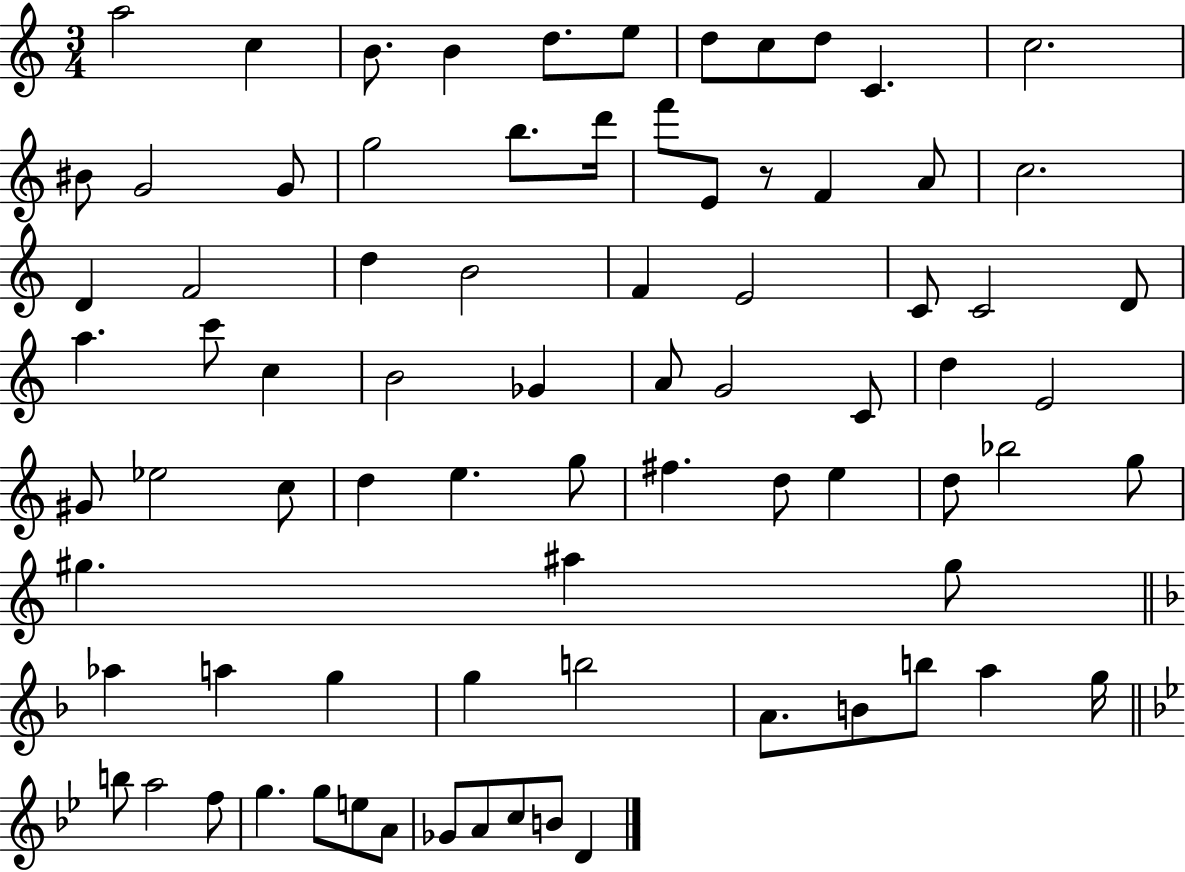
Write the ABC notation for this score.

X:1
T:
M:3/4
L:1/8
K:C
a4 c2 | B3/2 B2 d3/2 e | d c d C3 | c6 |
^B G4 G | g4 b3/2 d'/2 | f' E z F2 A | c6 |
D2 F4 | d2 B4 | F2 E4 | C C4 D |
a3 c' c2 | B4 _G2 | A G4 C | d2 E4 |
^G _e4 c | d2 e3 g | ^f3 d e2 | d _b4 g |
^g3 ^a2 ^g ||
K:F
_a2 =a2 g2 | g2 =b4 | A3/2 =B =b a2 g/2 ||
K:Bb
=b a4 f | g3 g =e A | _G A c =B D2 |]